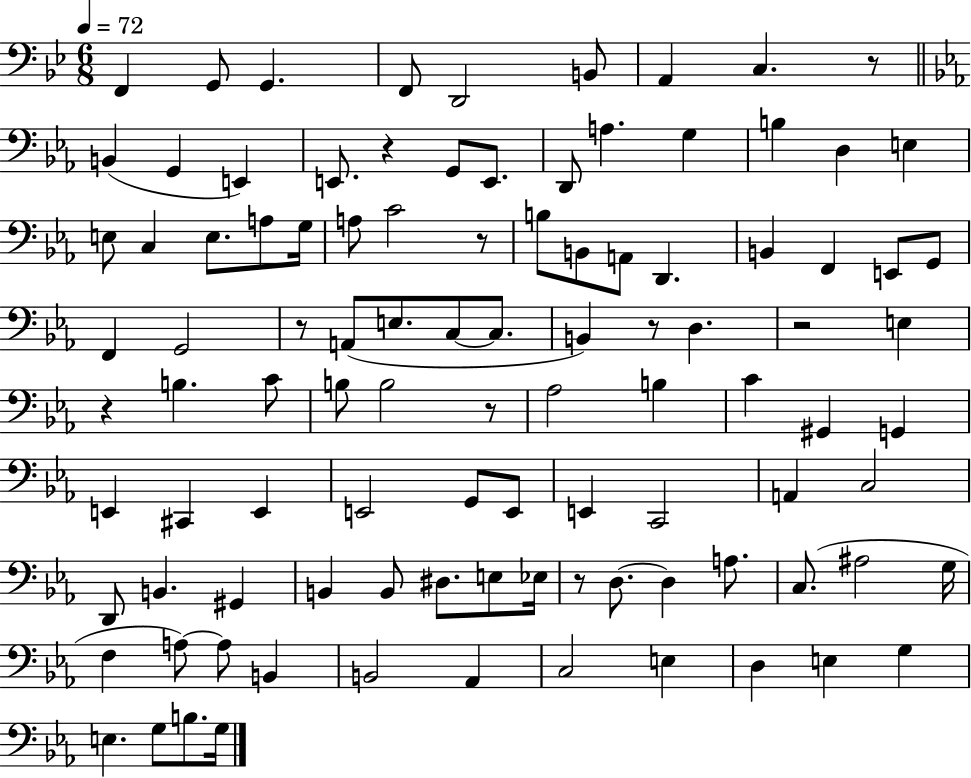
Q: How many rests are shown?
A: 9